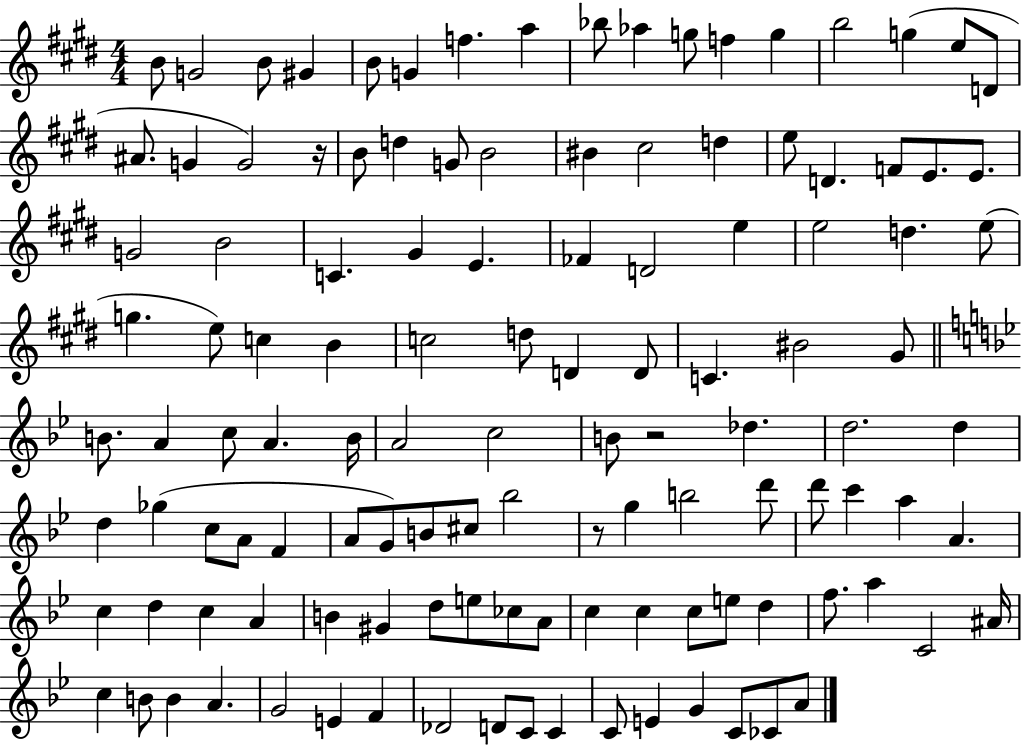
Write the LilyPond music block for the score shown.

{
  \clef treble
  \numericTimeSignature
  \time 4/4
  \key e \major
  b'8 g'2 b'8 gis'4 | b'8 g'4 f''4. a''4 | bes''8 aes''4 g''8 f''4 g''4 | b''2 g''4( e''8 d'8 | \break ais'8. g'4 g'2) r16 | b'8 d''4 g'8 b'2 | bis'4 cis''2 d''4 | e''8 d'4. f'8 e'8. e'8. | \break g'2 b'2 | c'4. gis'4 e'4. | fes'4 d'2 e''4 | e''2 d''4. e''8( | \break g''4. e''8) c''4 b'4 | c''2 d''8 d'4 d'8 | c'4. bis'2 gis'8 | \bar "||" \break \key g \minor b'8. a'4 c''8 a'4. b'16 | a'2 c''2 | b'8 r2 des''4. | d''2. d''4 | \break d''4 ges''4( c''8 a'8 f'4 | a'8 g'8) b'8 cis''8 bes''2 | r8 g''4 b''2 d'''8 | d'''8 c'''4 a''4 a'4. | \break c''4 d''4 c''4 a'4 | b'4 gis'4 d''8 e''8 ces''8 a'8 | c''4 c''4 c''8 e''8 d''4 | f''8. a''4 c'2 ais'16 | \break c''4 b'8 b'4 a'4. | g'2 e'4 f'4 | des'2 d'8 c'8 c'4 | c'8 e'4 g'4 c'8 ces'8 a'8 | \break \bar "|."
}